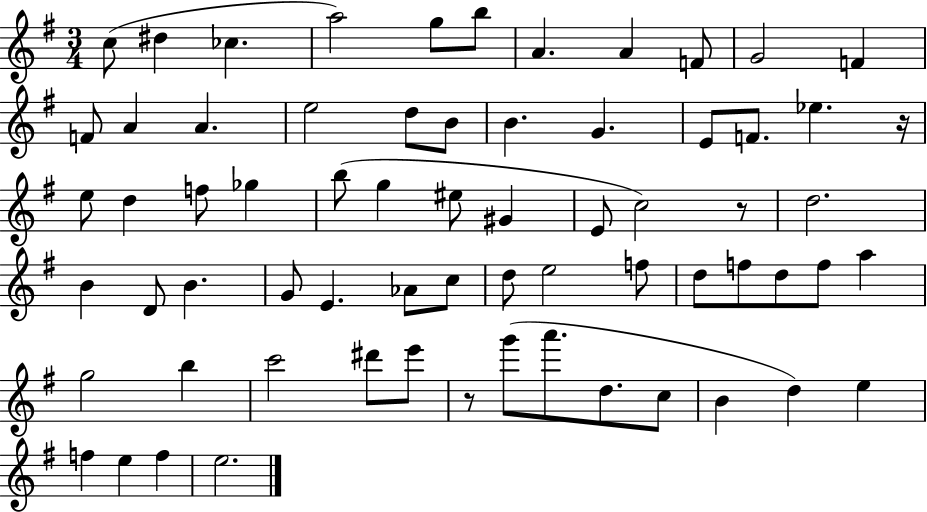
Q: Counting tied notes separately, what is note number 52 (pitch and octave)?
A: D#6